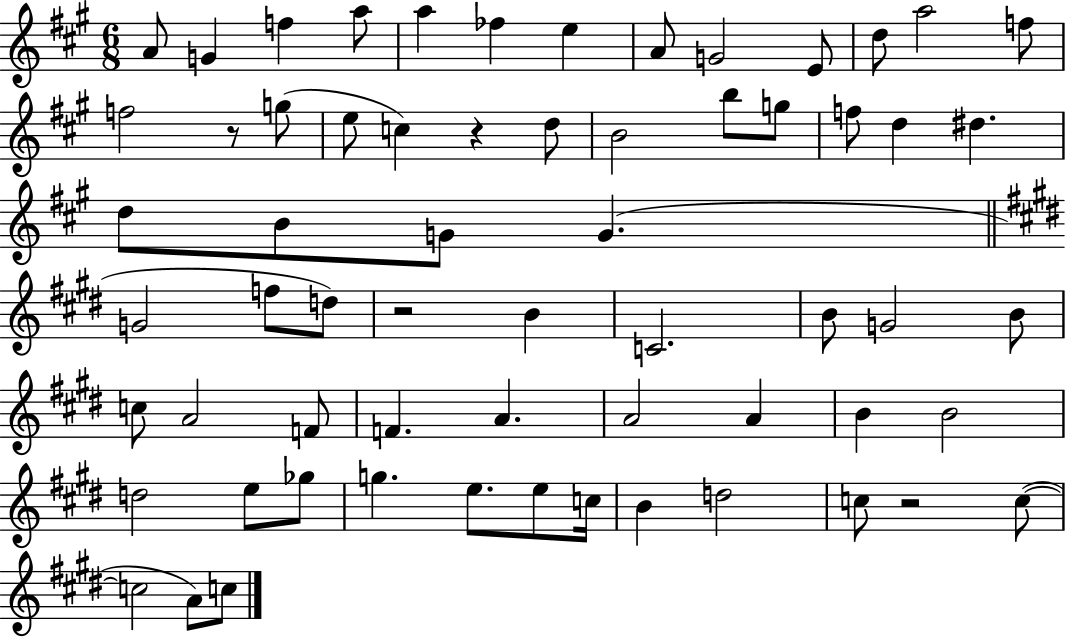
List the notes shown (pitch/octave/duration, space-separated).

A4/e G4/q F5/q A5/e A5/q Fb5/q E5/q A4/e G4/h E4/e D5/e A5/h F5/e F5/h R/e G5/e E5/e C5/q R/q D5/e B4/h B5/e G5/e F5/e D5/q D#5/q. D5/e B4/e G4/e G4/q. G4/h F5/e D5/e R/h B4/q C4/h. B4/e G4/h B4/e C5/e A4/h F4/e F4/q. A4/q. A4/h A4/q B4/q B4/h D5/h E5/e Gb5/e G5/q. E5/e. E5/e C5/s B4/q D5/h C5/e R/h C5/e C5/h A4/e C5/e